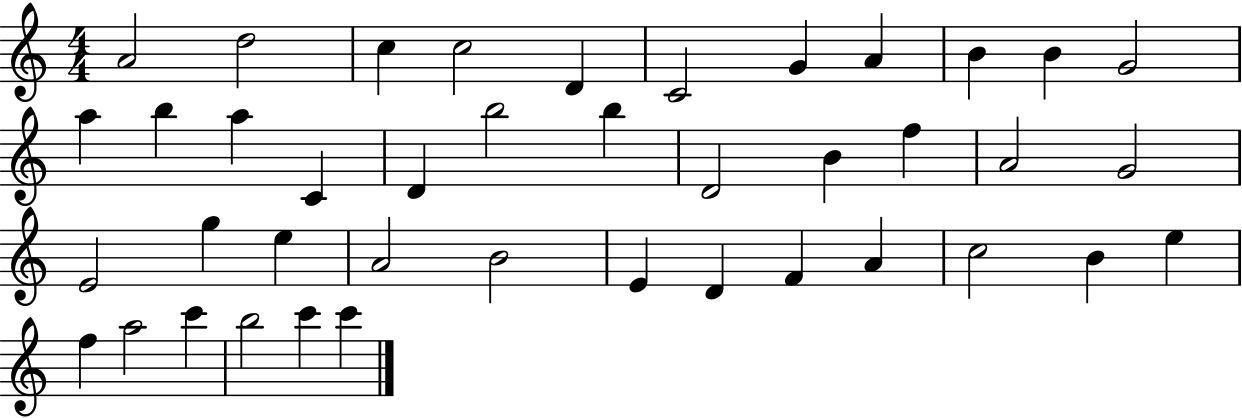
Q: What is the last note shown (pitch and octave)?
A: C6